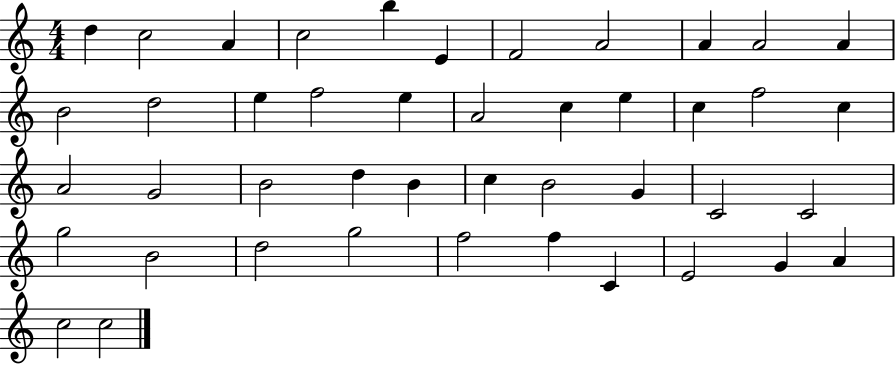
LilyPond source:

{
  \clef treble
  \numericTimeSignature
  \time 4/4
  \key c \major
  d''4 c''2 a'4 | c''2 b''4 e'4 | f'2 a'2 | a'4 a'2 a'4 | \break b'2 d''2 | e''4 f''2 e''4 | a'2 c''4 e''4 | c''4 f''2 c''4 | \break a'2 g'2 | b'2 d''4 b'4 | c''4 b'2 g'4 | c'2 c'2 | \break g''2 b'2 | d''2 g''2 | f''2 f''4 c'4 | e'2 g'4 a'4 | \break c''2 c''2 | \bar "|."
}